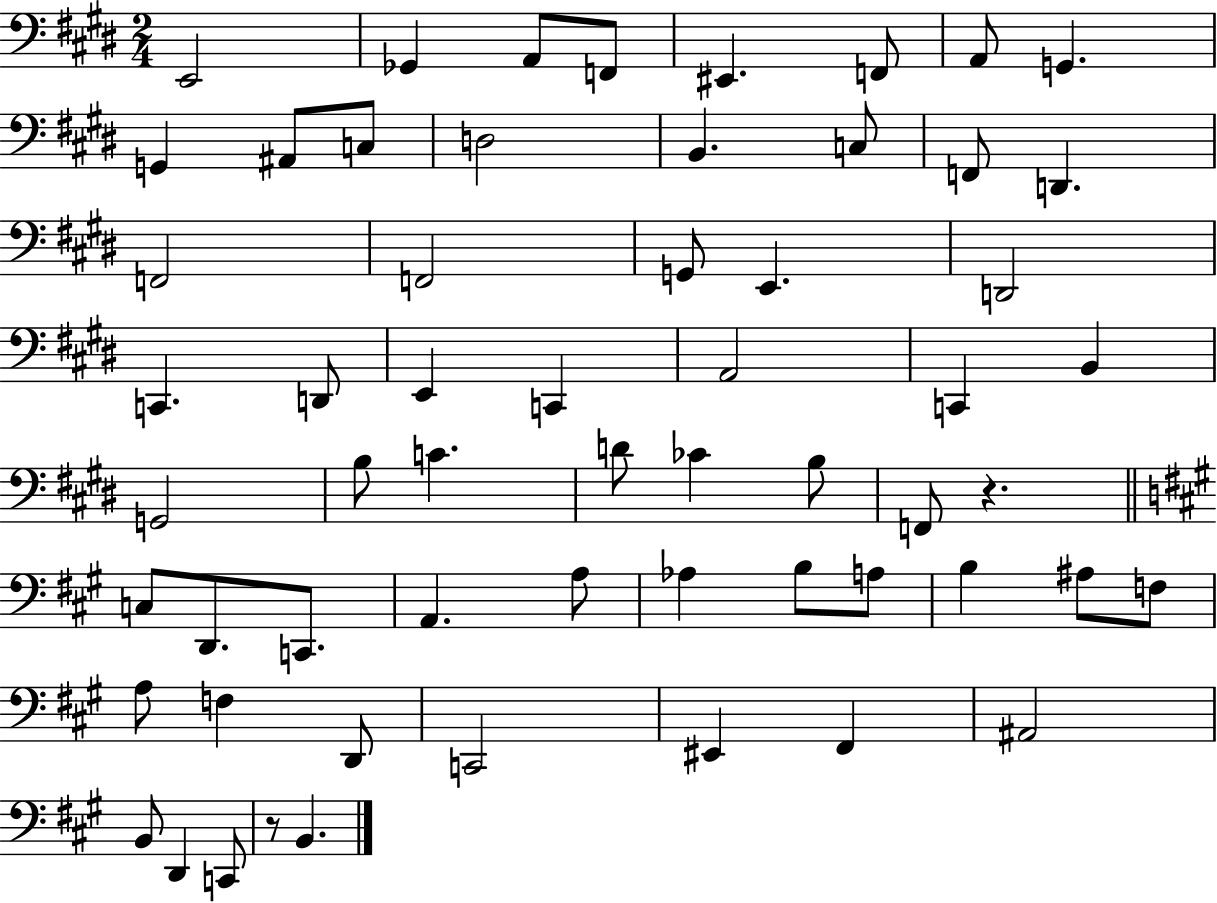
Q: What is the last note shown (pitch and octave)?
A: B2